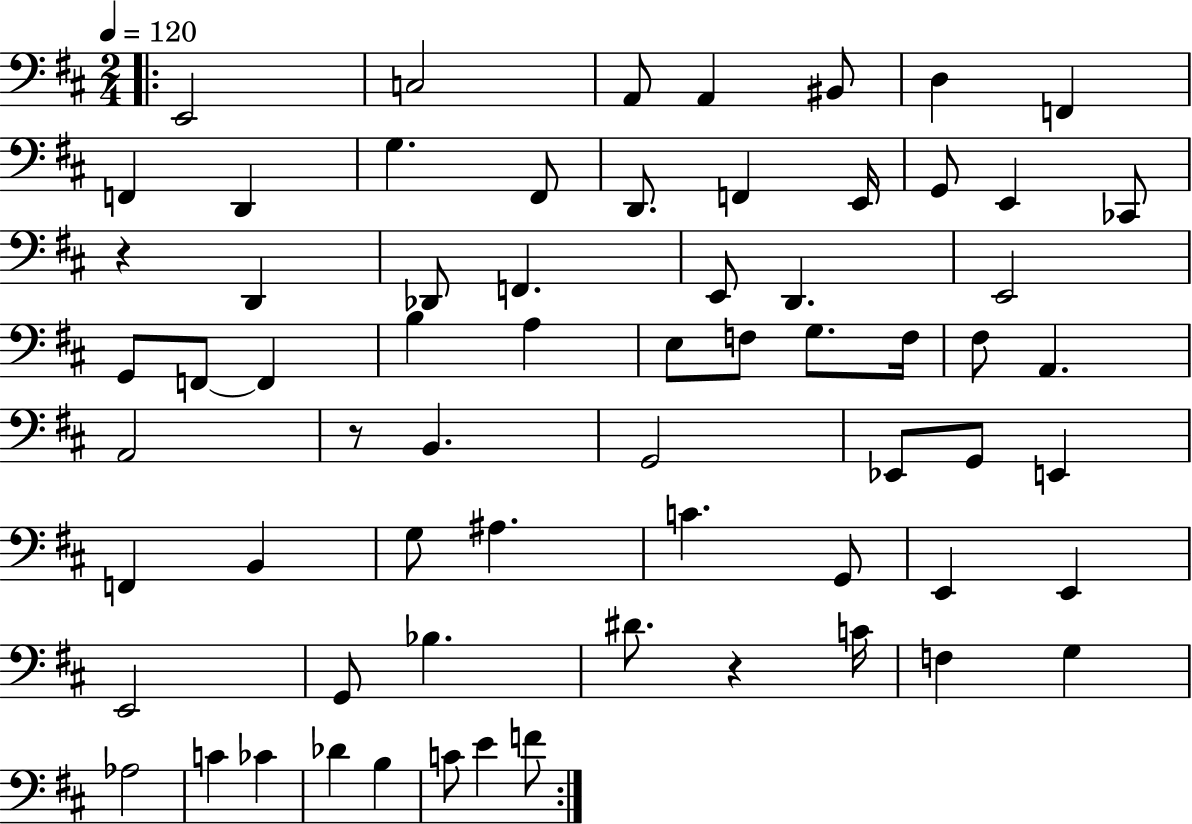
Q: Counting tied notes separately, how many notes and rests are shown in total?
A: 66